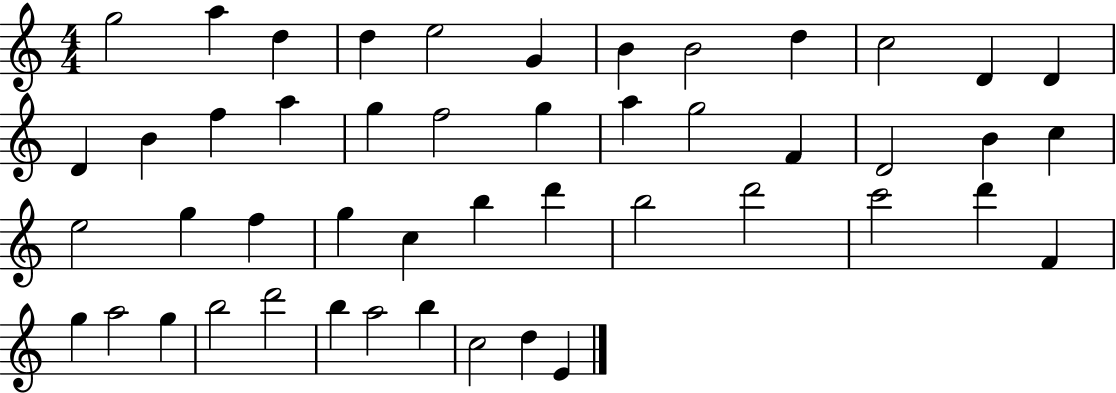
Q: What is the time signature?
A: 4/4